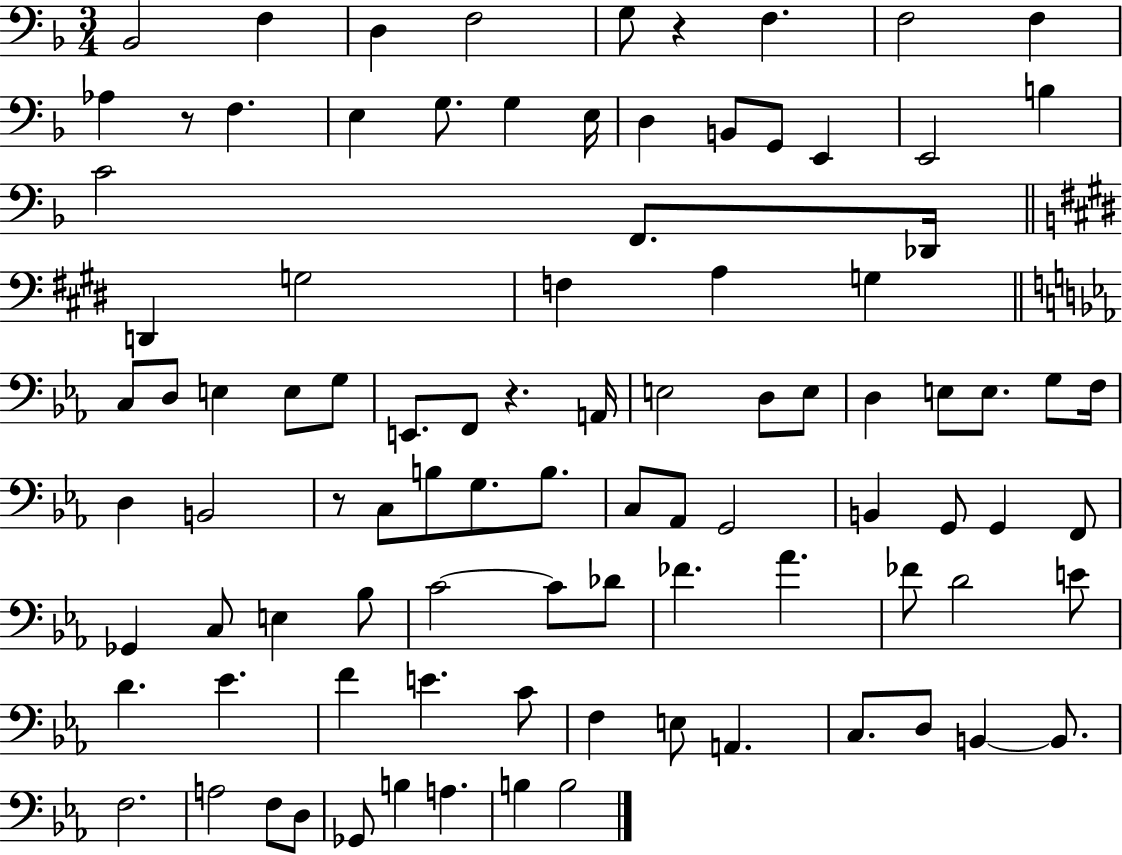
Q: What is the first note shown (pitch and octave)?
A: Bb2